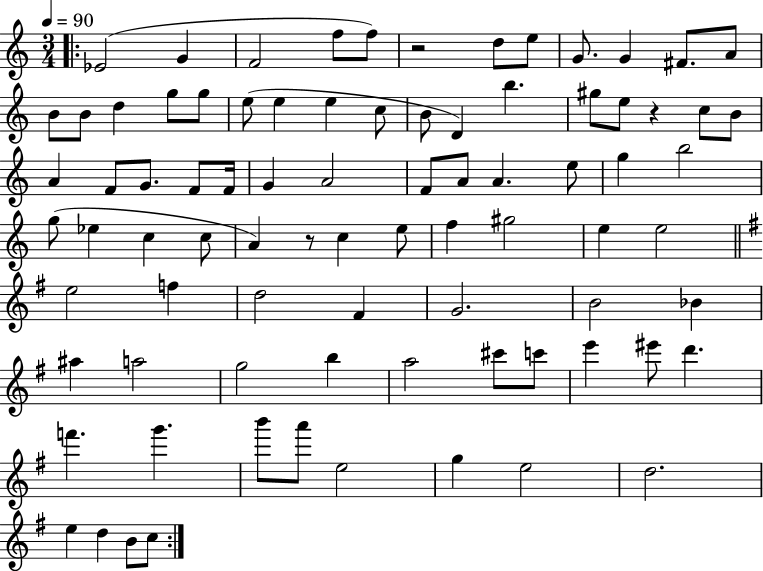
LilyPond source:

{
  \clef treble
  \numericTimeSignature
  \time 3/4
  \key c \major
  \tempo 4 = 90
  \repeat volta 2 { \bar ".|:" ees'2( g'4 | f'2 f''8 f''8) | r2 d''8 e''8 | g'8. g'4 fis'8. a'8 | \break b'8 b'8 d''4 g''8 g''8 | e''8( e''4 e''4 c''8 | b'8 d'4) b''4. | gis''8 e''8 r4 c''8 b'8 | \break a'4 f'8 g'8. f'8 f'16 | g'4 a'2 | f'8 a'8 a'4. e''8 | g''4 b''2 | \break g''8( ees''4 c''4 c''8 | a'4) r8 c''4 e''8 | f''4 gis''2 | e''4 e''2 | \break \bar "||" \break \key e \minor e''2 f''4 | d''2 fis'4 | g'2. | b'2 bes'4 | \break ais''4 a''2 | g''2 b''4 | a''2 cis'''8 c'''8 | e'''4 eis'''8 d'''4. | \break f'''4. g'''4. | b'''8 a'''8 e''2 | g''4 e''2 | d''2. | \break e''4 d''4 b'8 c''8 | }
}